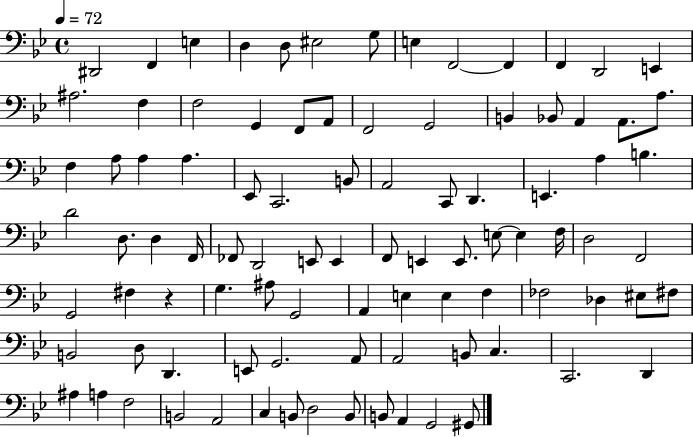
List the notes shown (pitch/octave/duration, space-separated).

D#2/h F2/q E3/q D3/q D3/e E#3/h G3/e E3/q F2/h F2/q F2/q D2/h E2/q A#3/h. F3/q F3/h G2/q F2/e A2/e F2/h G2/h B2/q Bb2/e A2/q A2/e. A3/e. F3/q A3/e A3/q A3/q. Eb2/e C2/h. B2/e A2/h C2/e D2/q. E2/q. A3/q B3/q. D4/h D3/e. D3/q F2/s Fb2/e D2/h E2/e E2/q F2/e E2/q E2/e. E3/e E3/q F3/s D3/h F2/h G2/h F#3/q R/q G3/q. A#3/e G2/h A2/q E3/q E3/q F3/q Fb3/h Db3/q E#3/e F#3/e B2/h D3/e D2/q. E2/e G2/h. A2/e A2/h B2/e C3/q. C2/h. D2/q A#3/q A3/q F3/h B2/h A2/h C3/q B2/e D3/h B2/e B2/e A2/q G2/h G#2/e